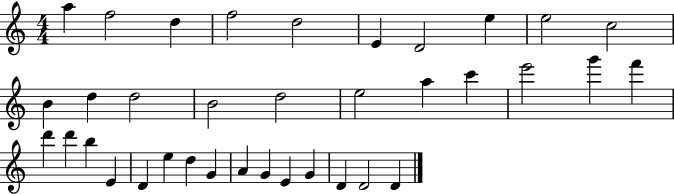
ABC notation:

X:1
T:
M:4/4
L:1/8
K:C
a2 f4 d2 | f4 d4 | E2 D4 e2 | e4 c4 |
B2 d2 d4 | B4 d4 | e4 a2 c'2 | e'4 g'2 f'2 |
d'2 d'2 b2 E2 | D2 e2 d2 G2 | A2 G2 E2 G2 | D2 D4 D2 |]